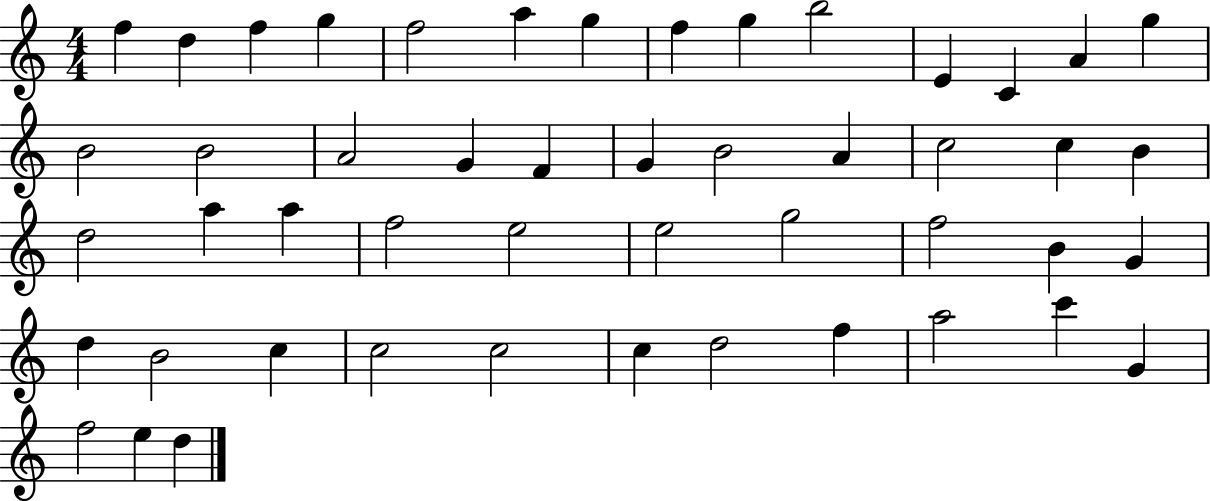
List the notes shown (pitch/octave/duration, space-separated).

F5/q D5/q F5/q G5/q F5/h A5/q G5/q F5/q G5/q B5/h E4/q C4/q A4/q G5/q B4/h B4/h A4/h G4/q F4/q G4/q B4/h A4/q C5/h C5/q B4/q D5/h A5/q A5/q F5/h E5/h E5/h G5/h F5/h B4/q G4/q D5/q B4/h C5/q C5/h C5/h C5/q D5/h F5/q A5/h C6/q G4/q F5/h E5/q D5/q